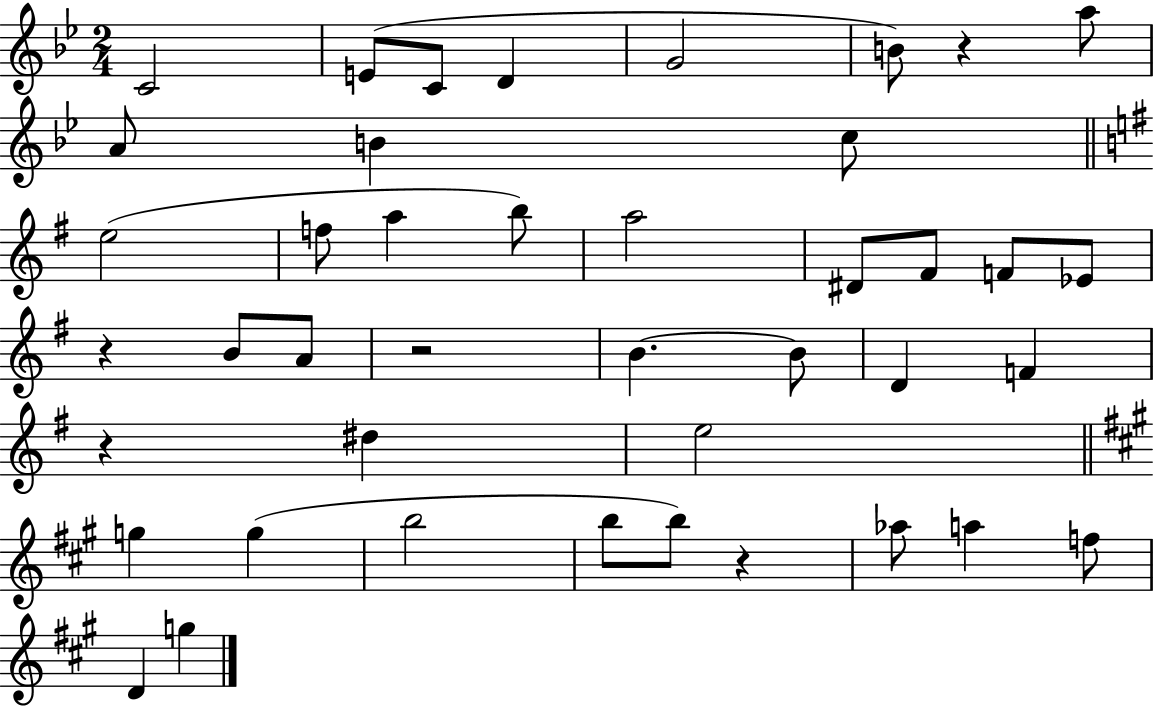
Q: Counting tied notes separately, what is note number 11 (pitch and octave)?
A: E5